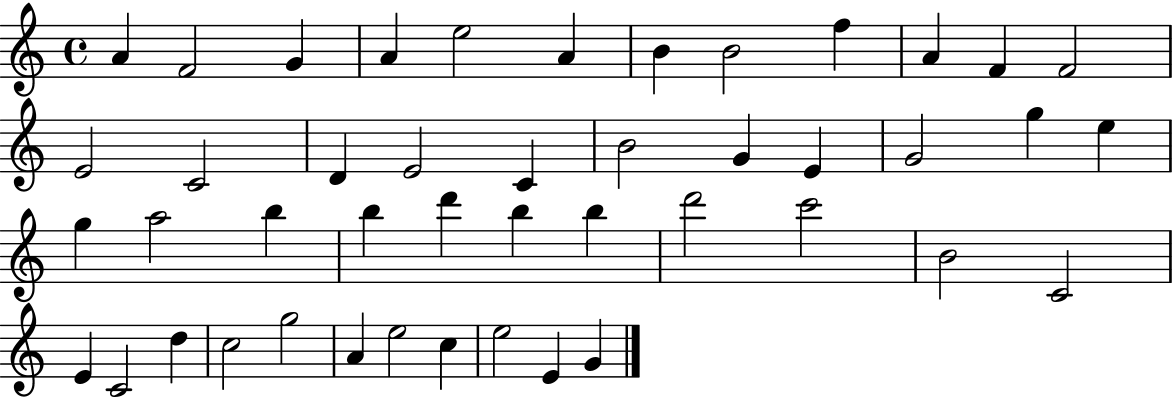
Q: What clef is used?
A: treble